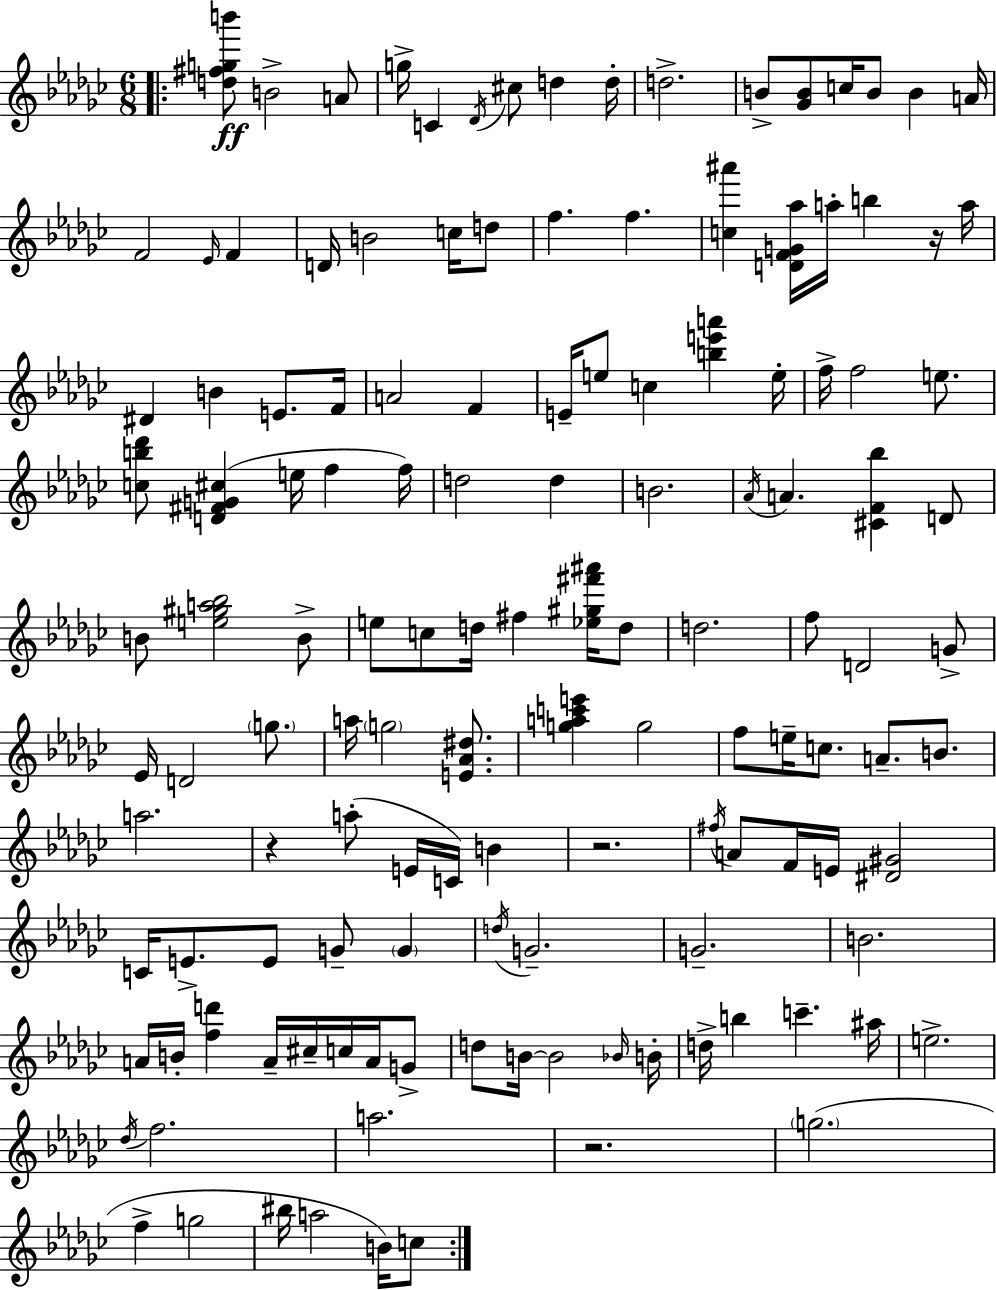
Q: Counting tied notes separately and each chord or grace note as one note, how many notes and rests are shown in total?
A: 133